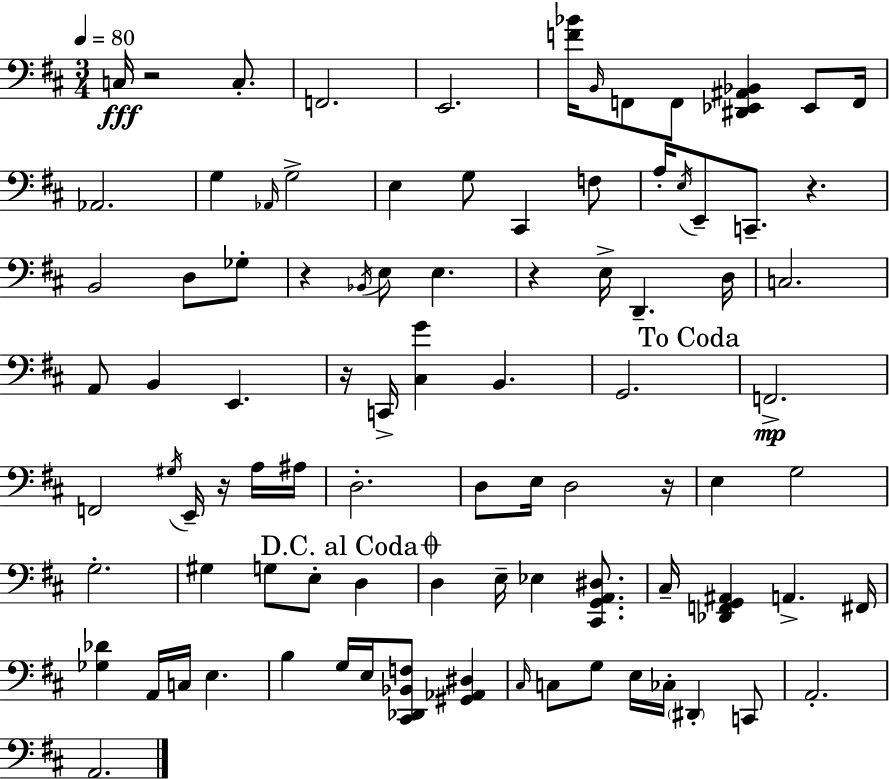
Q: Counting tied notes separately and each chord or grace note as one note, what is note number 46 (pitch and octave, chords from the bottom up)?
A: A#3